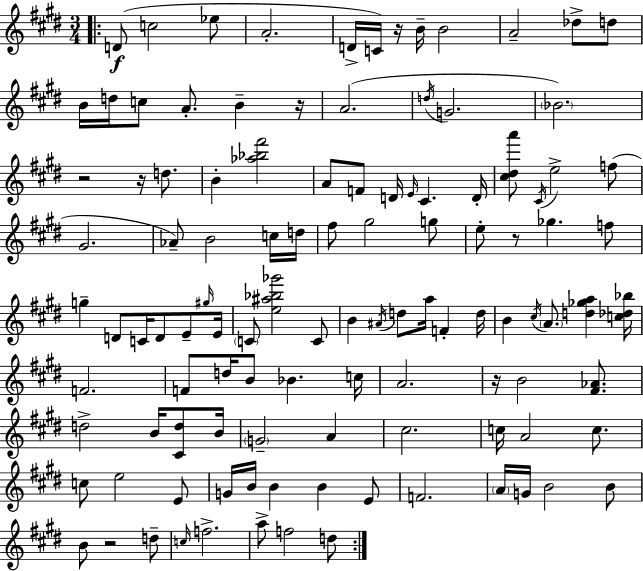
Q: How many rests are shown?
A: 7